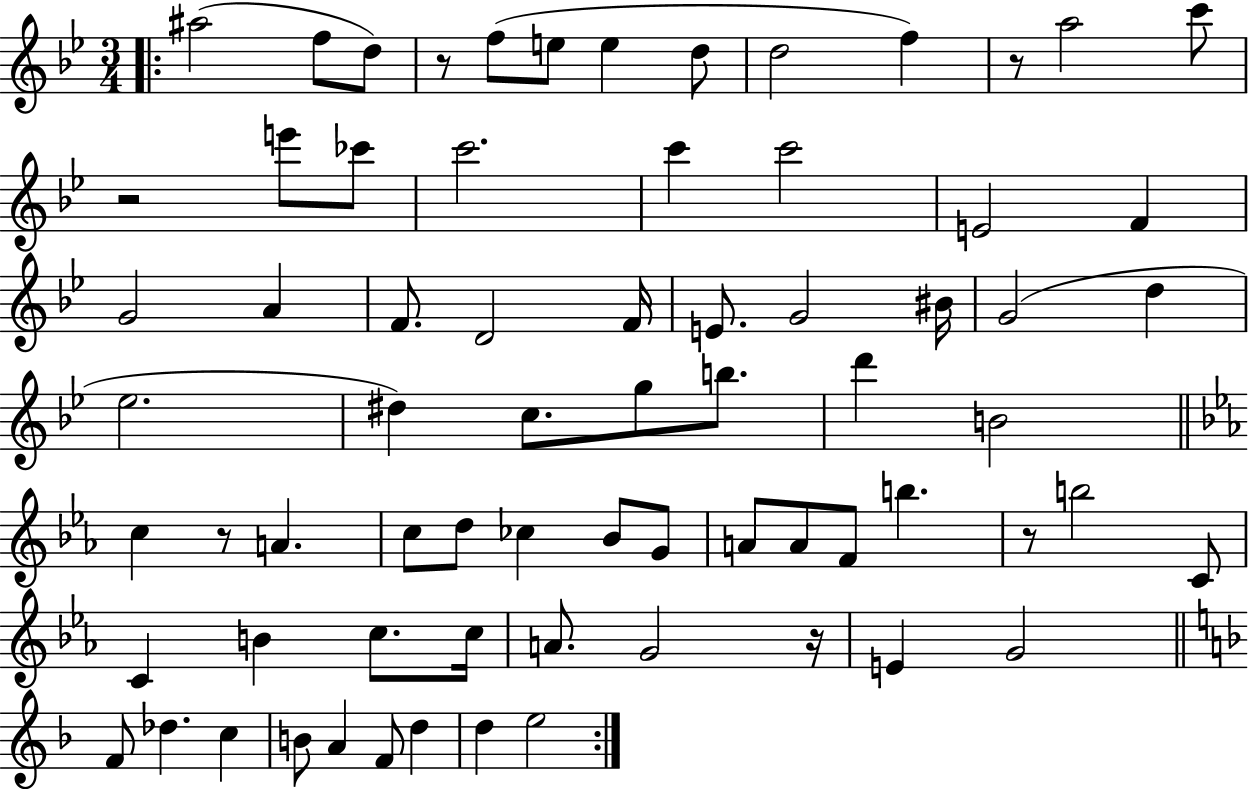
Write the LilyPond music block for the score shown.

{
  \clef treble
  \numericTimeSignature
  \time 3/4
  \key bes \major
  \repeat volta 2 { \bar ".|:" ais''2( f''8 d''8) | r8 f''8( e''8 e''4 d''8 | d''2 f''4) | r8 a''2 c'''8 | \break r2 e'''8 ces'''8 | c'''2. | c'''4 c'''2 | e'2 f'4 | \break g'2 a'4 | f'8. d'2 f'16 | e'8. g'2 bis'16 | g'2( d''4 | \break ees''2. | dis''4) c''8. g''8 b''8. | d'''4 b'2 | \bar "||" \break \key ees \major c''4 r8 a'4. | c''8 d''8 ces''4 bes'8 g'8 | a'8 a'8 f'8 b''4. | r8 b''2 c'8 | \break c'4 b'4 c''8. c''16 | a'8. g'2 r16 | e'4 g'2 | \bar "||" \break \key f \major f'8 des''4. c''4 | b'8 a'4 f'8 d''4 | d''4 e''2 | }
}